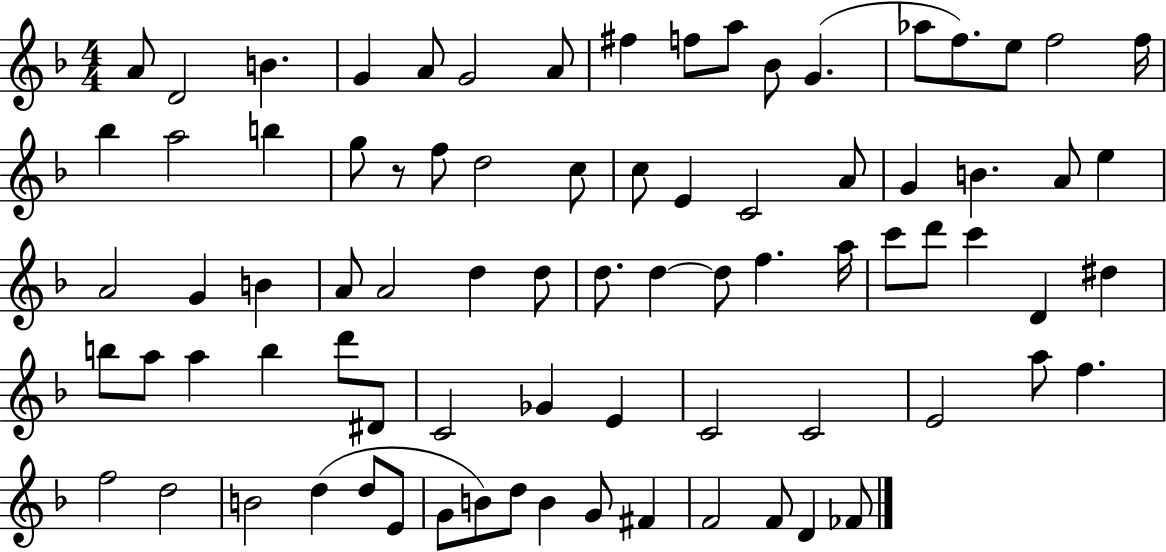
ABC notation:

X:1
T:
M:4/4
L:1/8
K:F
A D4 =B3 | G2 A G4 A | ^f2 =f a B (G3 | _a f3/2) e f4 f/2 |
b2 a4 =b2 | g z f d4 c | c E2 C4 A | G2 =B3 A e2 |
A4 G2 =B2 | A A4 d2 d | d3/2 d2- d f3 a/2 | c' d' c'2 D2 ^d2 |
=b a a2 =b2 d' ^D | C4 _G2 E2 | C4 C4 | E4 a f3 |
f4 d4 | =B4 (d2 d E | G =B) d =B2 G ^F2 | F4 F D2 _F |]